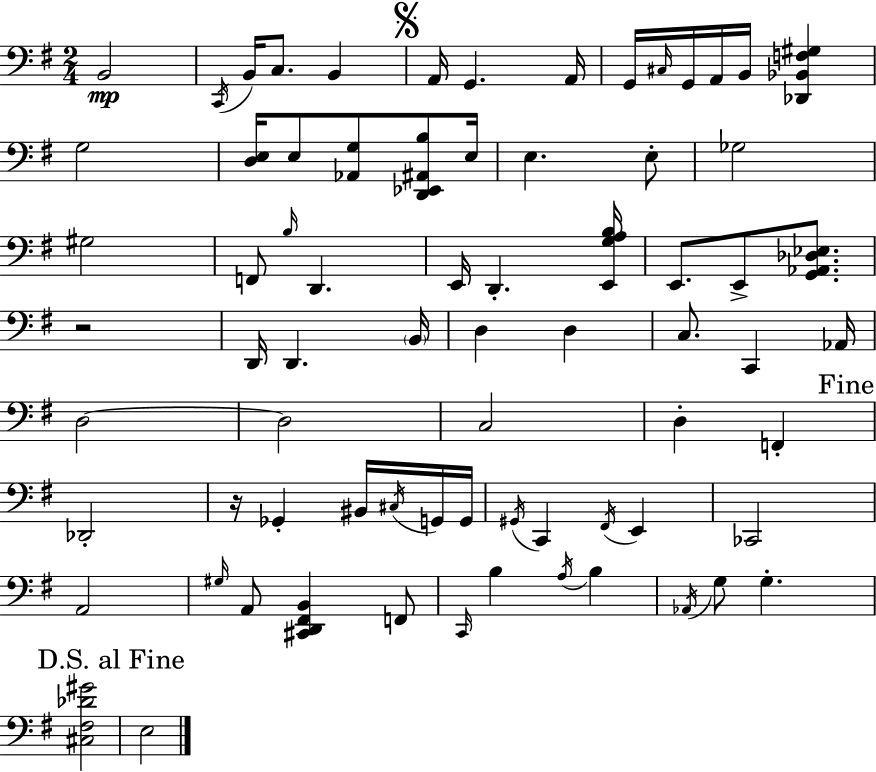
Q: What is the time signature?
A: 2/4